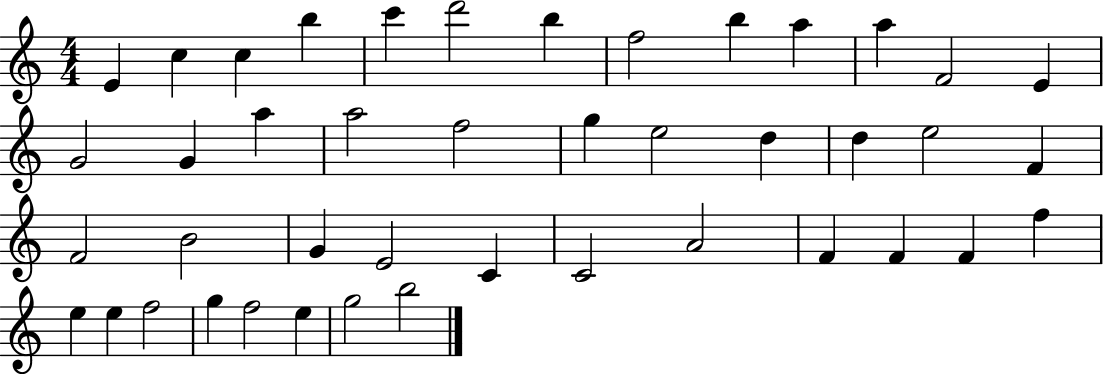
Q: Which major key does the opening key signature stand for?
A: C major